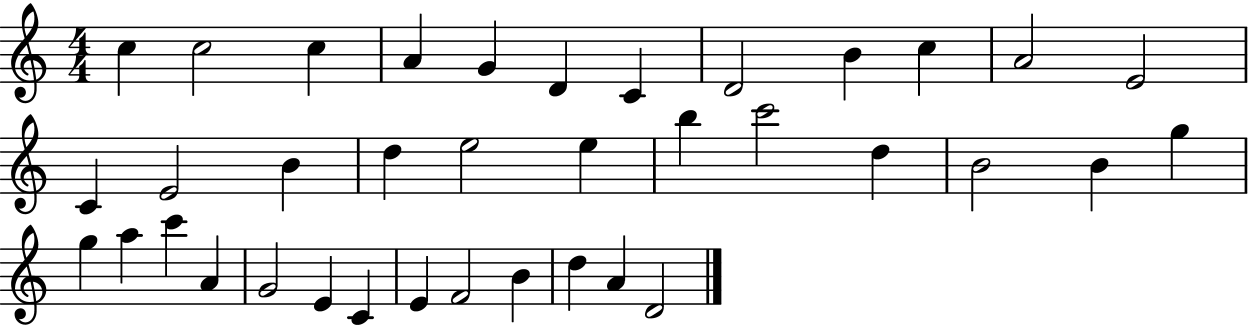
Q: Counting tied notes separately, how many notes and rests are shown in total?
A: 37